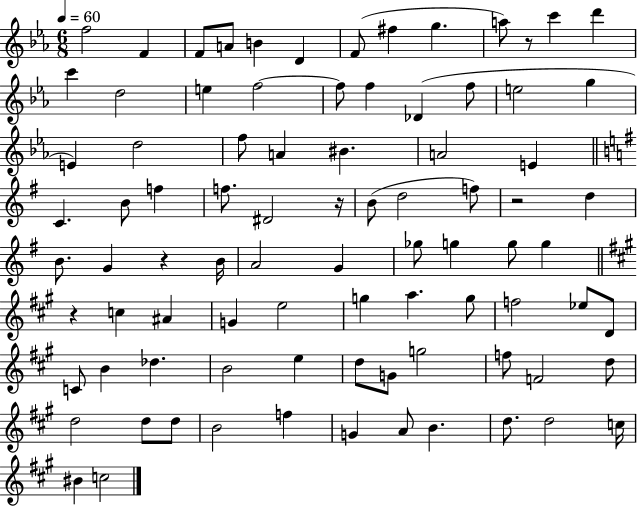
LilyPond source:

{
  \clef treble
  \numericTimeSignature
  \time 6/8
  \key ees \major
  \tempo 4 = 60
  f''2 f'4 | f'8 a'8 b'4 d'4 | f'8( fis''4 g''4. | a''8) r8 c'''4 d'''4 | \break c'''4 d''2 | e''4 f''2~ | f''8 f''4 des'4( f''8 | e''2 g''4 | \break e'4) d''2 | f''8 a'4 bis'4. | a'2 e'4 | \bar "||" \break \key g \major c'4. b'8 f''4 | f''8. dis'2 r16 | b'8( d''2 f''8) | r2 d''4 | \break b'8. g'4 r4 b'16 | a'2 g'4 | ges''8 g''4 g''8 g''4 | \bar "||" \break \key a \major r4 c''4 ais'4 | g'4 e''2 | g''4 a''4. g''8 | f''2 ees''8 d'8 | \break c'8 b'4 des''4. | b'2 e''4 | d''8 g'8 g''2 | f''8 f'2 d''8 | \break d''2 d''8 d''8 | b'2 f''4 | g'4 a'8 b'4. | d''8. d''2 c''16 | \break bis'4 c''2 | \bar "|."
}